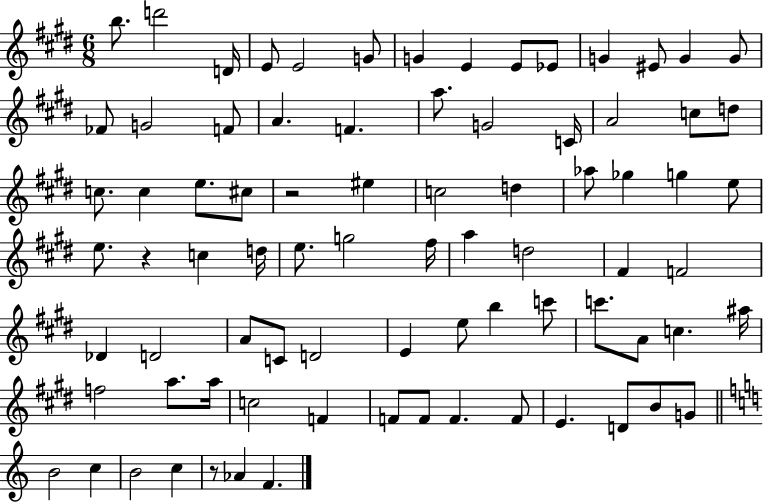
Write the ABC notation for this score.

X:1
T:
M:6/8
L:1/8
K:E
b3/2 =d'4 =D/2 | E E4 =G | =G2 E2 E _E | =G2 ^E =G2 =G |
_F =G4 =F | A3 =F3 | a3/2 =G4 =C/2 | A4 =c =d |
=c3/2 =c2 e3/2 ^c | z4 ^e2 | =c4 =d2 | _a _g2 =g2 e |
e3/2 z2 =c2 =d/2 | e3/2 =g4 f/2 | a2 =d4 | F2 =F4 |
_D2 =D4 | A =C =D4 | E2 e b2 =c' | =c'3/2 A =c3 ^a/2 |
=f4 a3/2 a/2 | =c4 =F2 | =F =F =F3 =F | E3 =D B =G ||
K:Am
B4 c2 | B4 c2 | z _A2 F3 |]